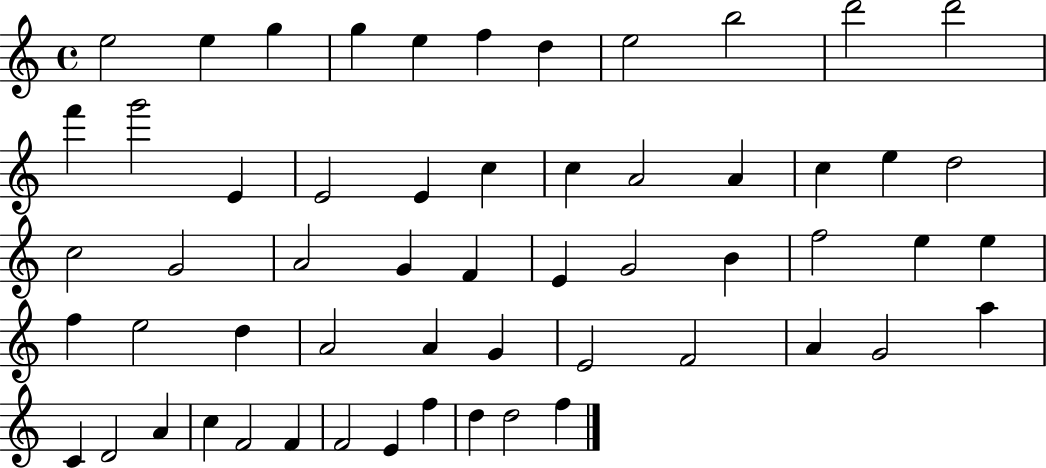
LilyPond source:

{
  \clef treble
  \time 4/4
  \defaultTimeSignature
  \key c \major
  e''2 e''4 g''4 | g''4 e''4 f''4 d''4 | e''2 b''2 | d'''2 d'''2 | \break f'''4 g'''2 e'4 | e'2 e'4 c''4 | c''4 a'2 a'4 | c''4 e''4 d''2 | \break c''2 g'2 | a'2 g'4 f'4 | e'4 g'2 b'4 | f''2 e''4 e''4 | \break f''4 e''2 d''4 | a'2 a'4 g'4 | e'2 f'2 | a'4 g'2 a''4 | \break c'4 d'2 a'4 | c''4 f'2 f'4 | f'2 e'4 f''4 | d''4 d''2 f''4 | \break \bar "|."
}